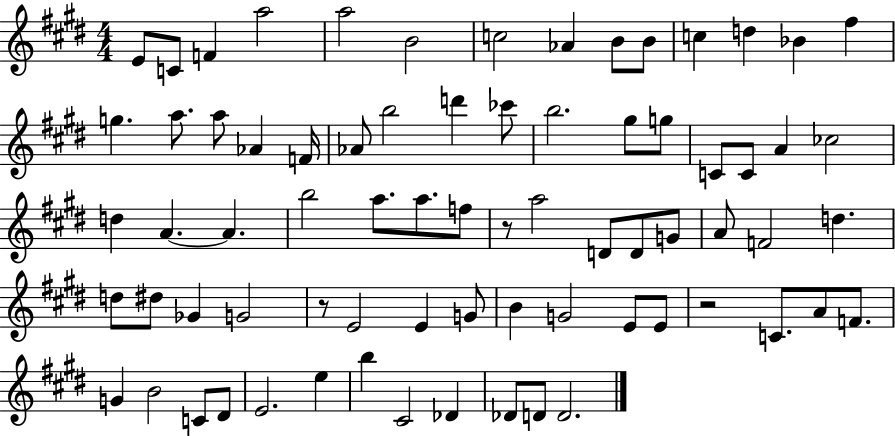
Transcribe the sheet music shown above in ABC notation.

X:1
T:
M:4/4
L:1/8
K:E
E =C =F2 a4 | a4 B4 | =c4 _A2 B B | =c2 =d2 _B2 f2 |
=g3 a3/2 a _A2 =F/2 | _A b4 =d'2 _c' | b6 g =g | =C =C A2 _c4 |
=d2 A3- A3 | b4 a3/2 a3/2 =f | z a4 =D =D =G | A =F4 =d3 |
=d ^d _G2 =G4 | z E4 E2 =G | B2 =G4 E E | z4 =C3/2 A =F3/2 |
=G2 B4 =C D | E6 e2 | b2 C4 _D2 | _D =D =D6 |]